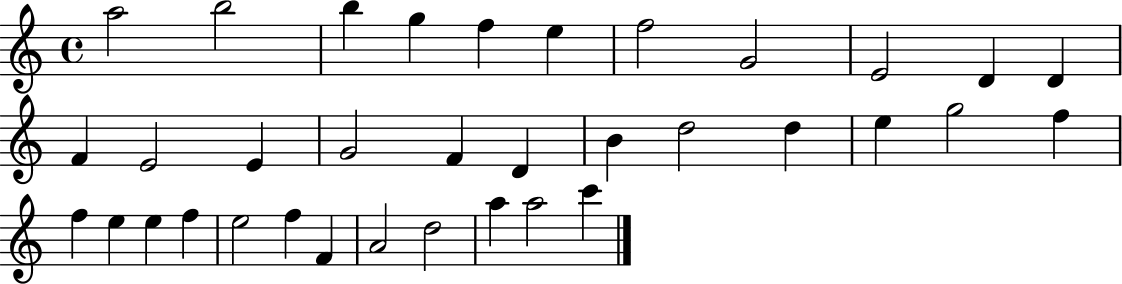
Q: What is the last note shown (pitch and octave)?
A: C6